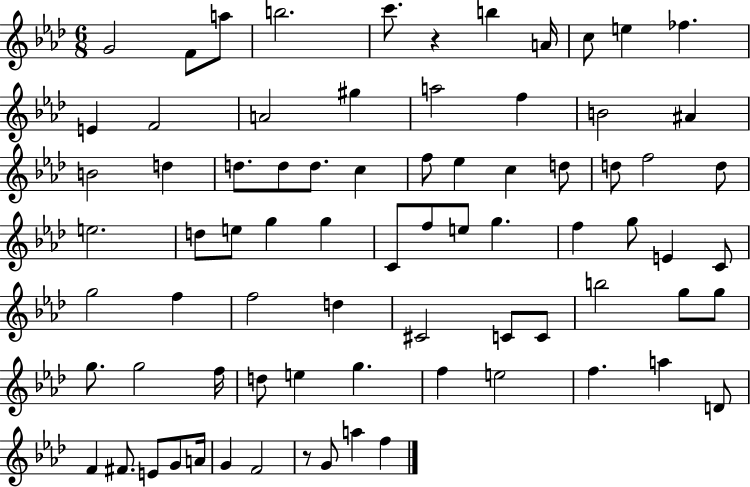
G4/h F4/e A5/e B5/h. C6/e. R/q B5/q A4/s C5/e E5/q Fb5/q. E4/q F4/h A4/h G#5/q A5/h F5/q B4/h A#4/q B4/h D5/q D5/e. D5/e D5/e. C5/q F5/e Eb5/q C5/q D5/e D5/e F5/h D5/e E5/h. D5/e E5/e G5/q G5/q C4/e F5/e E5/e G5/q. F5/q G5/e E4/q C4/e G5/h F5/q F5/h D5/q C#4/h C4/e C4/e B5/h G5/e G5/e G5/e. G5/h F5/s D5/e E5/q G5/q. F5/q E5/h F5/q. A5/q D4/e F4/q F#4/e. E4/e G4/e A4/s G4/q F4/h R/e G4/e A5/q F5/q